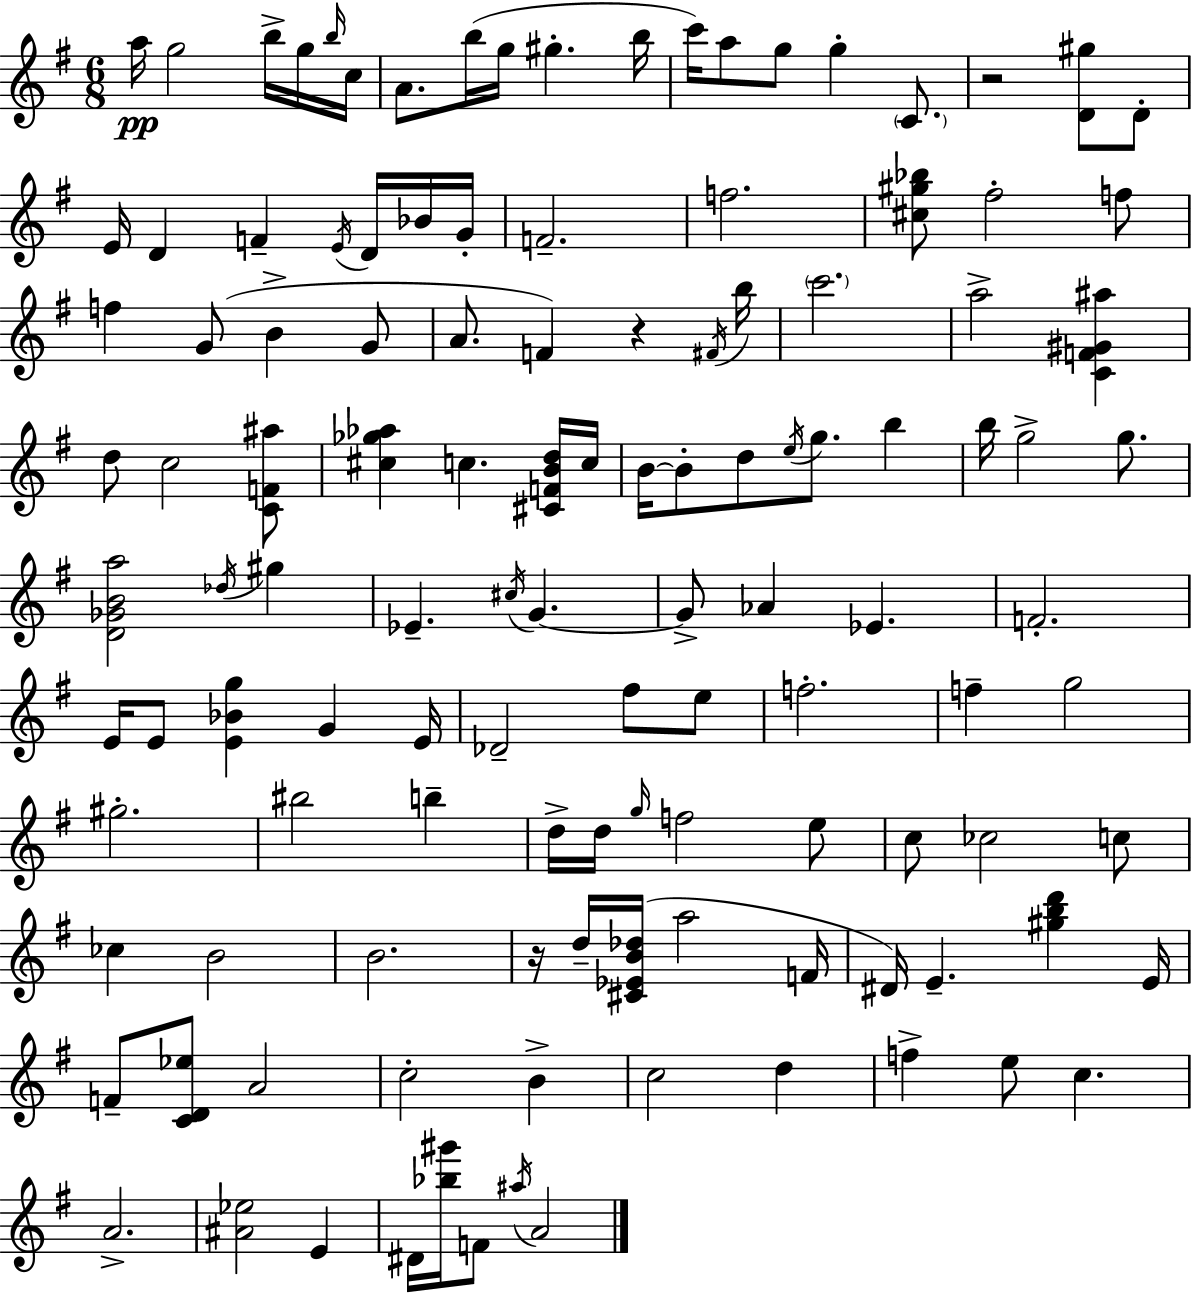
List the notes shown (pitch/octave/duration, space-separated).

A5/s G5/h B5/s G5/s {B5/s} C5/s A4/e. B5/s G5/s G#5/q. B5/s C6/s A5/e G5/e G5/q C4/e. R/h [D4,G#5]/e D4/e E4/s D4/q F4/q {E4/s} D4/s Bb4/s G4/s F4/h. F5/h. [C#5,G#5,Bb5]/e F#5/h F5/e F5/q G4/e B4/q G4/e A4/e. F4/q R/q {F#4/s} B5/s C6/h. A5/h [C4,F4,G#4,A#5]/q D5/e C5/h [C4,F4,A#5]/e [C#5,Gb5,Ab5]/q C5/q. [C#4,F4,B4,D5]/s C5/s B4/s B4/e D5/e {E5/s} G5/e. B5/q B5/s G5/h G5/e. [D4,Gb4,B4,A5]/h {Db5/s} G#5/q Eb4/q. {C#5/s} G4/q. G4/e Ab4/q Eb4/q. F4/h. E4/s E4/e [E4,Bb4,G5]/q G4/q E4/s Db4/h F#5/e E5/e F5/h. F5/q G5/h G#5/h. B#5/h B5/q D5/s D5/s {G5/s} F5/h E5/e C5/e Cb5/h C5/e Cb5/q B4/h B4/h. R/s D5/s [C#4,Eb4,B4,Db5]/s A5/h F4/s D#4/s E4/q. [G#5,B5,D6]/q E4/s F4/e [C4,D4,Eb5]/e A4/h C5/h B4/q C5/h D5/q F5/q E5/e C5/q. A4/h. [A#4,Eb5]/h E4/q D#4/s [Bb5,G#6]/s F4/e {A#5/s} A4/h